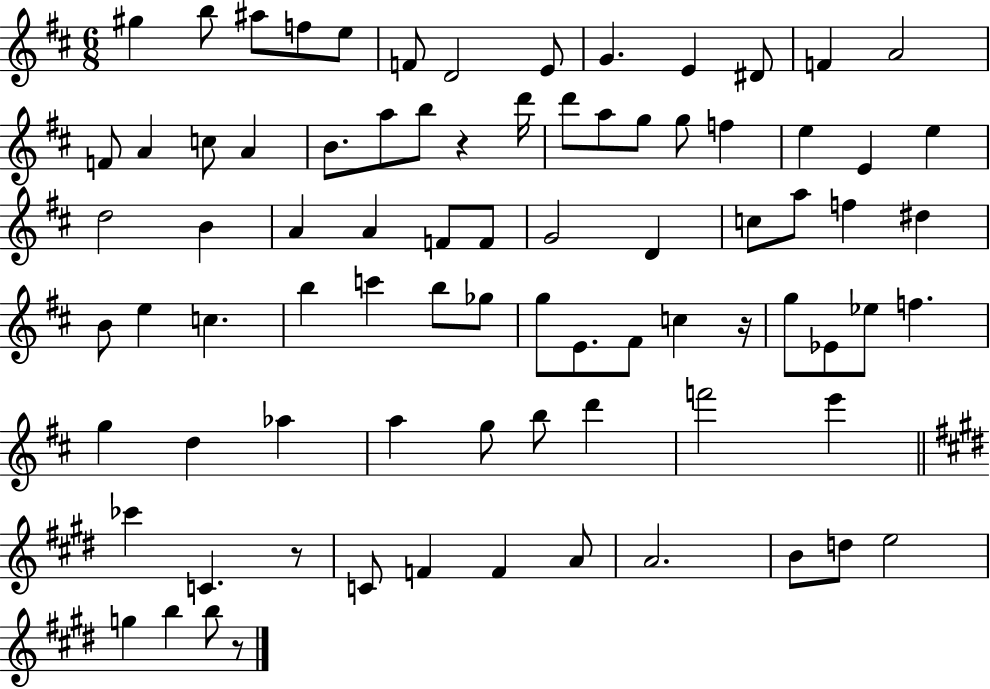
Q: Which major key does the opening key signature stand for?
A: D major